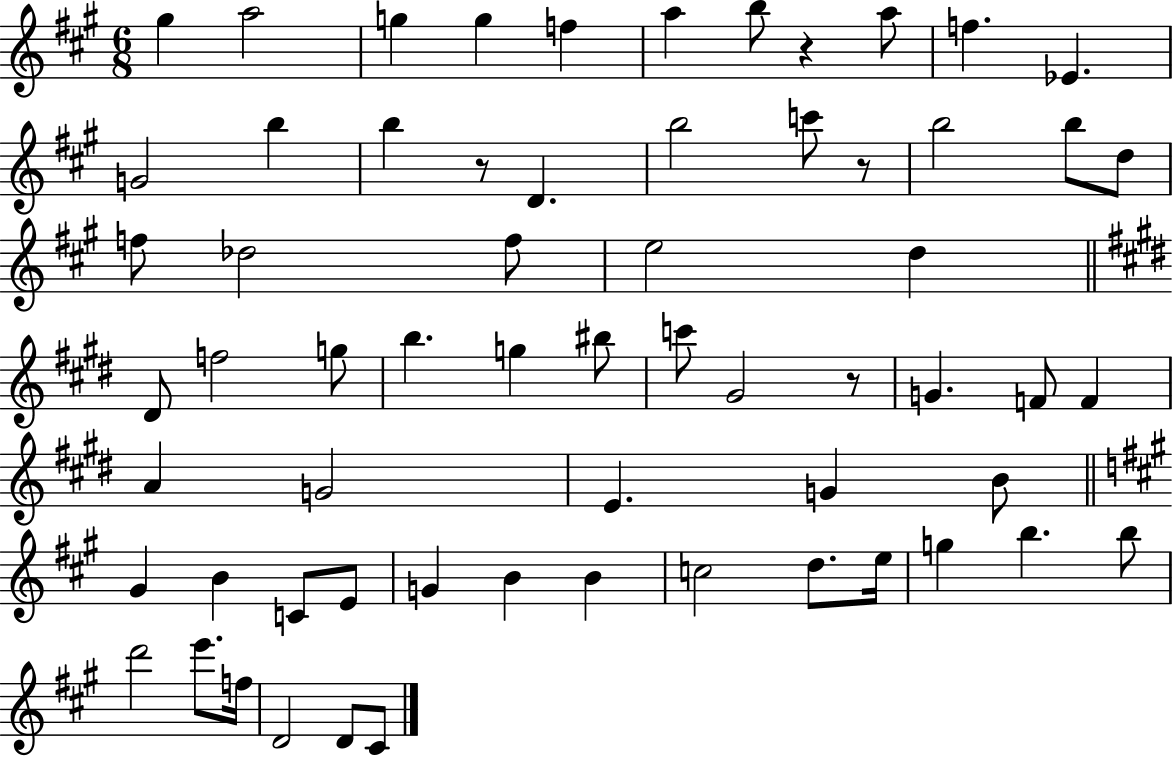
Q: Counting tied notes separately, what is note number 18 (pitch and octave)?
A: B5